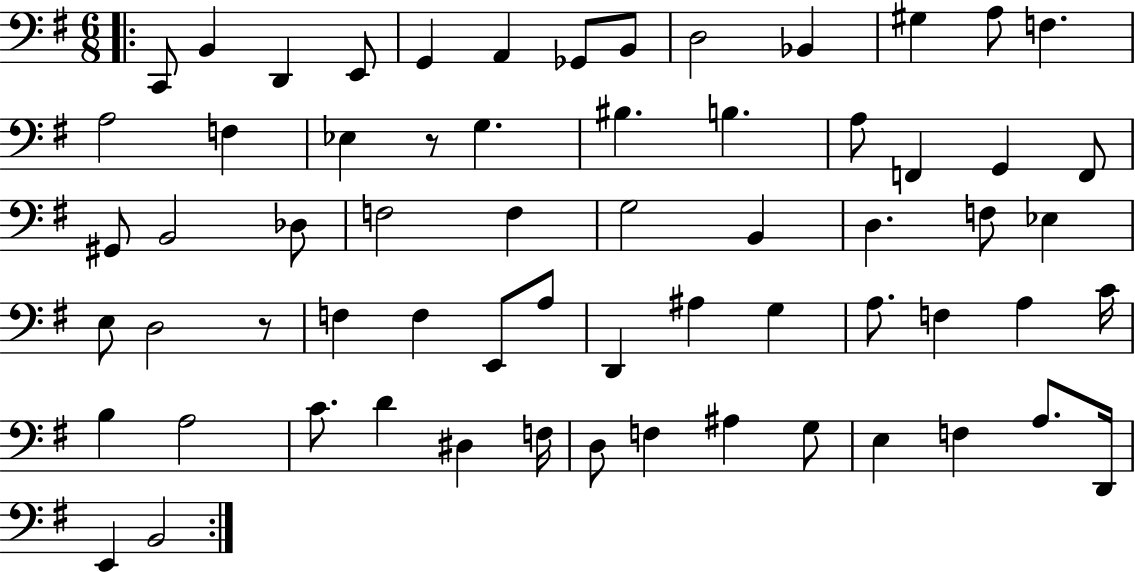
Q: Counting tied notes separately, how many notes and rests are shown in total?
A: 64